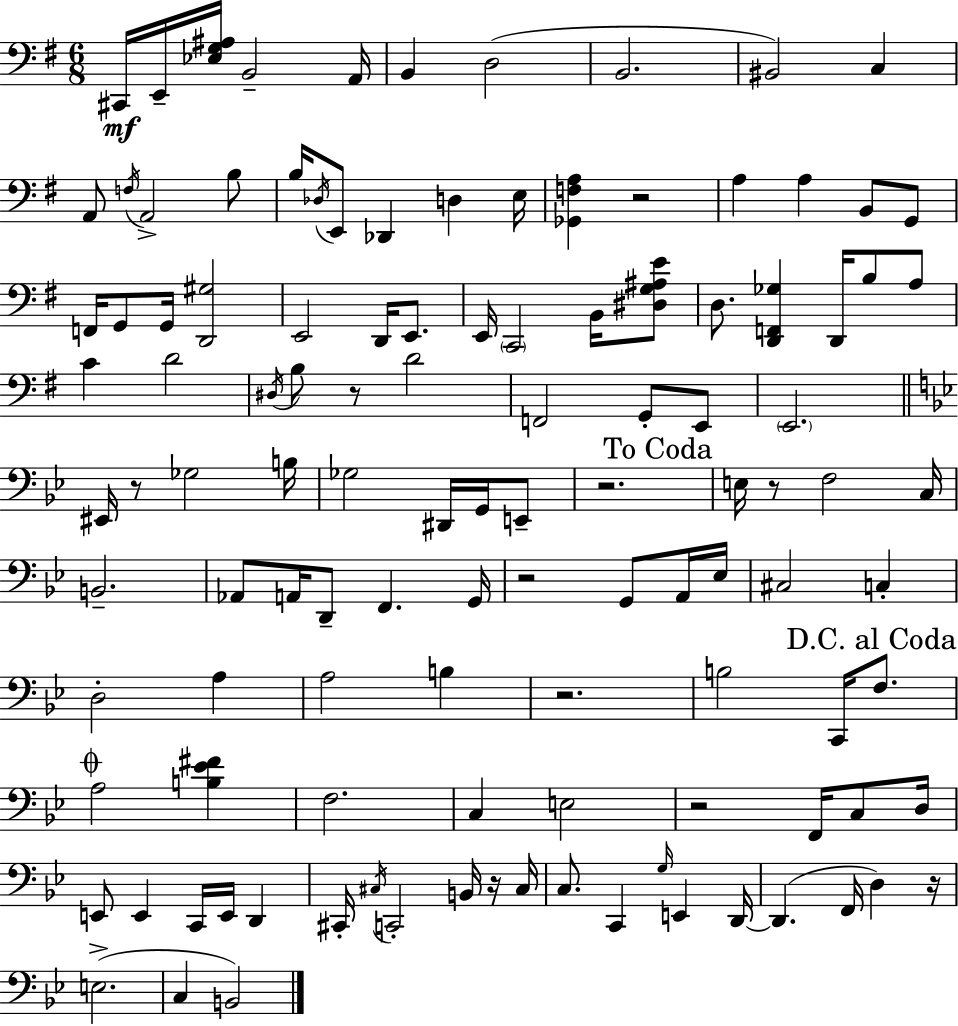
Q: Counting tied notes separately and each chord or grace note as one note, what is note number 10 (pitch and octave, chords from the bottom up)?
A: C3